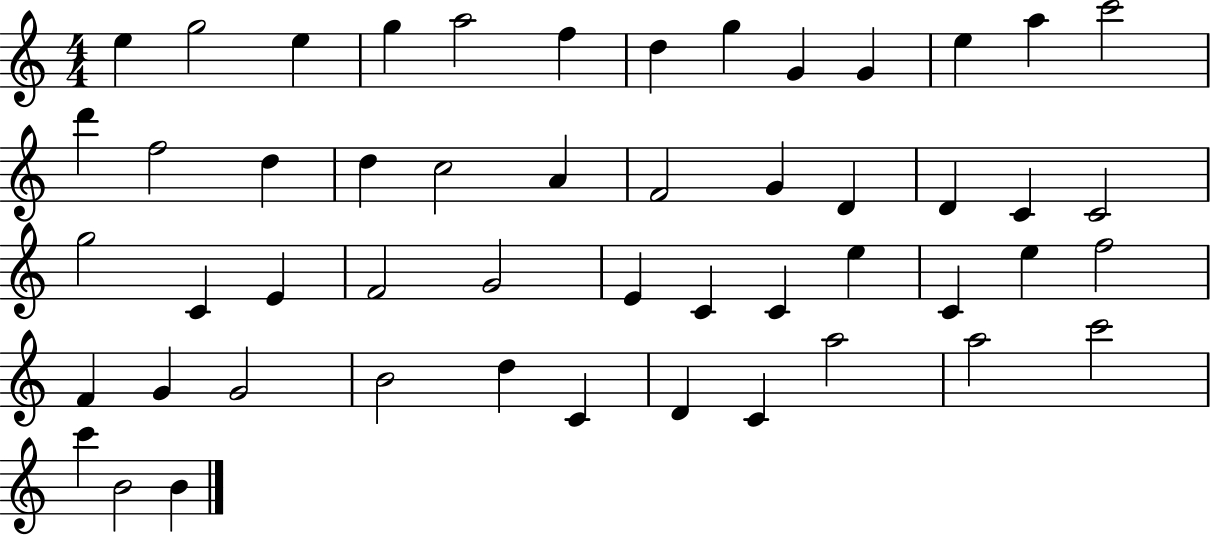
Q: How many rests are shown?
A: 0